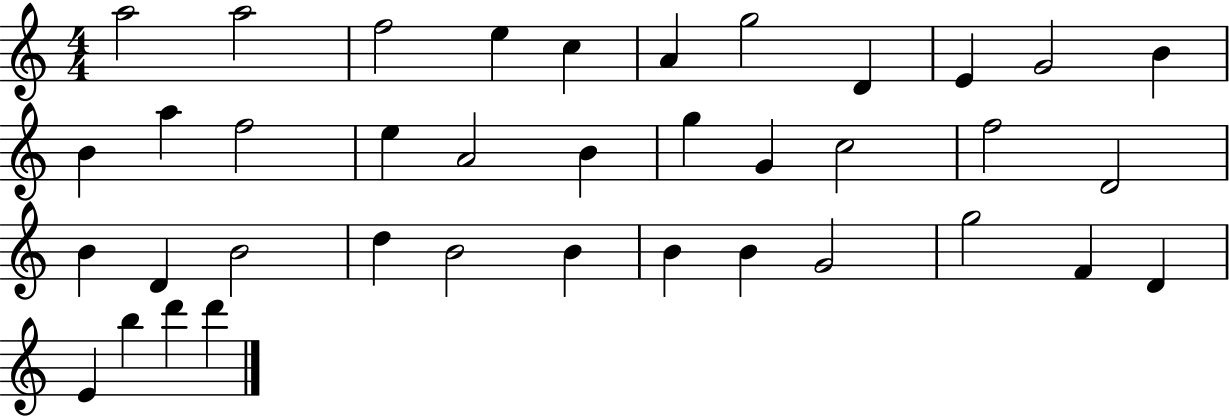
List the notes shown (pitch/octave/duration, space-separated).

A5/h A5/h F5/h E5/q C5/q A4/q G5/h D4/q E4/q G4/h B4/q B4/q A5/q F5/h E5/q A4/h B4/q G5/q G4/q C5/h F5/h D4/h B4/q D4/q B4/h D5/q B4/h B4/q B4/q B4/q G4/h G5/h F4/q D4/q E4/q B5/q D6/q D6/q